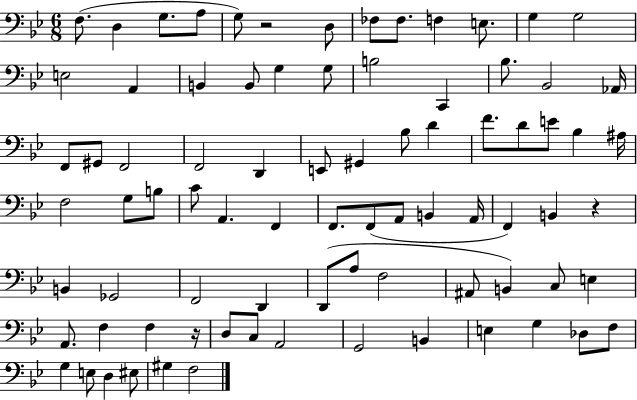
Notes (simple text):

F3/e. D3/q G3/e. A3/e G3/e R/h D3/e Fb3/e Fb3/e. F3/q E3/e. G3/q G3/h E3/h A2/q B2/q B2/e G3/q G3/e B3/h C2/q Bb3/e. Bb2/h Ab2/s F2/e G#2/e F2/h F2/h D2/q E2/e G#2/q Bb3/e D4/q F4/e. D4/e E4/e Bb3/q A#3/s F3/h G3/e B3/e C4/e A2/q. F2/q F2/e. F2/e A2/e B2/q A2/s F2/q B2/q R/q B2/q Gb2/h F2/h D2/q D2/e A3/e F3/h A#2/e B2/q C3/e E3/q A2/e. F3/q F3/q R/s D3/e C3/e A2/h G2/h B2/q E3/q G3/q Db3/e F3/e G3/q E3/e D3/q E#3/e G#3/q F3/h